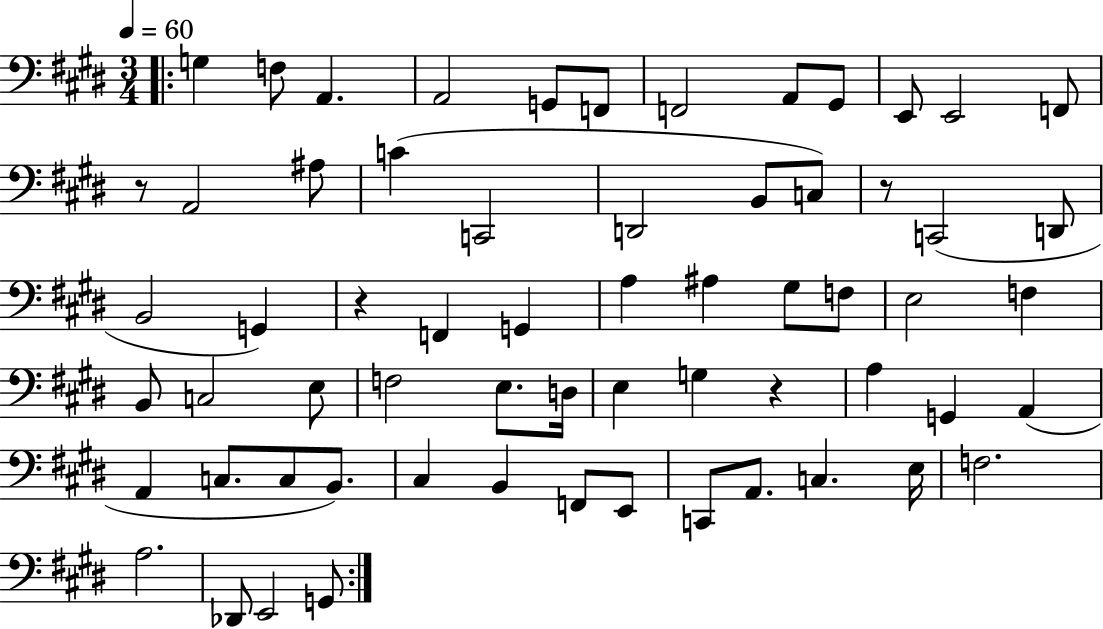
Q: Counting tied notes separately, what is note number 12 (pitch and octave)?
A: F2